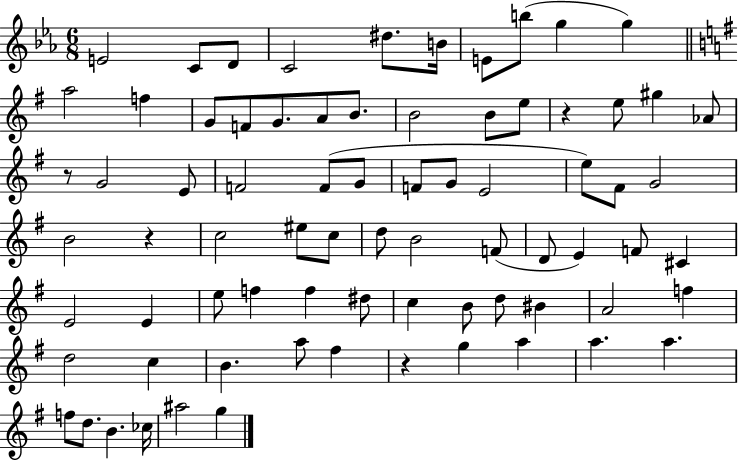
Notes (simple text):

E4/h C4/e D4/e C4/h D#5/e. B4/s E4/e B5/e G5/q G5/q A5/h F5/q G4/e F4/e G4/e. A4/e B4/e. B4/h B4/e E5/e R/q E5/e G#5/q Ab4/e R/e G4/h E4/e F4/h F4/e G4/e F4/e G4/e E4/h E5/e F#4/e G4/h B4/h R/q C5/h E#5/e C5/e D5/e B4/h F4/e D4/e E4/q F4/e C#4/q E4/h E4/q E5/e F5/q F5/q D#5/e C5/q B4/e D5/e B#4/q A4/h F5/q D5/h C5/q B4/q. A5/e F#5/q R/q G5/q A5/q A5/q. A5/q. F5/e D5/e. B4/q. Cb5/s A#5/h G5/q